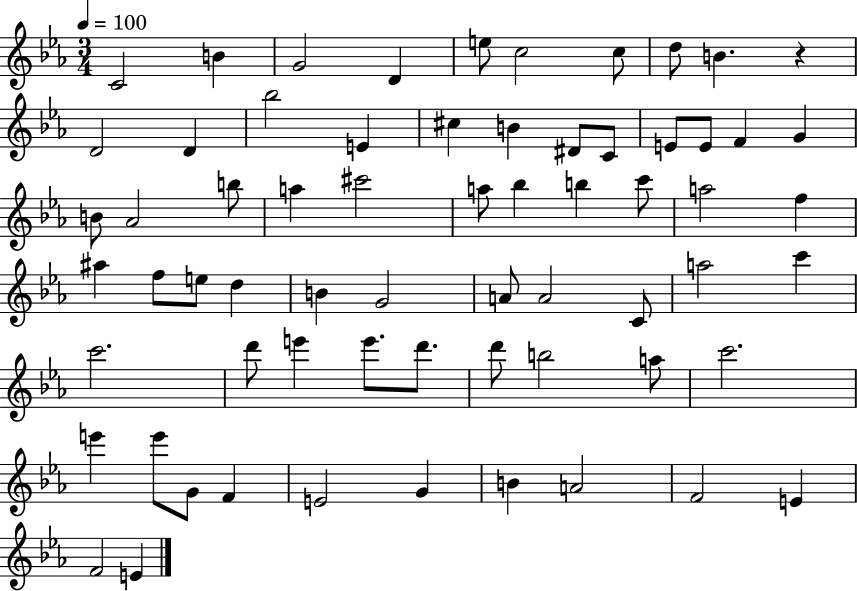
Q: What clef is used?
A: treble